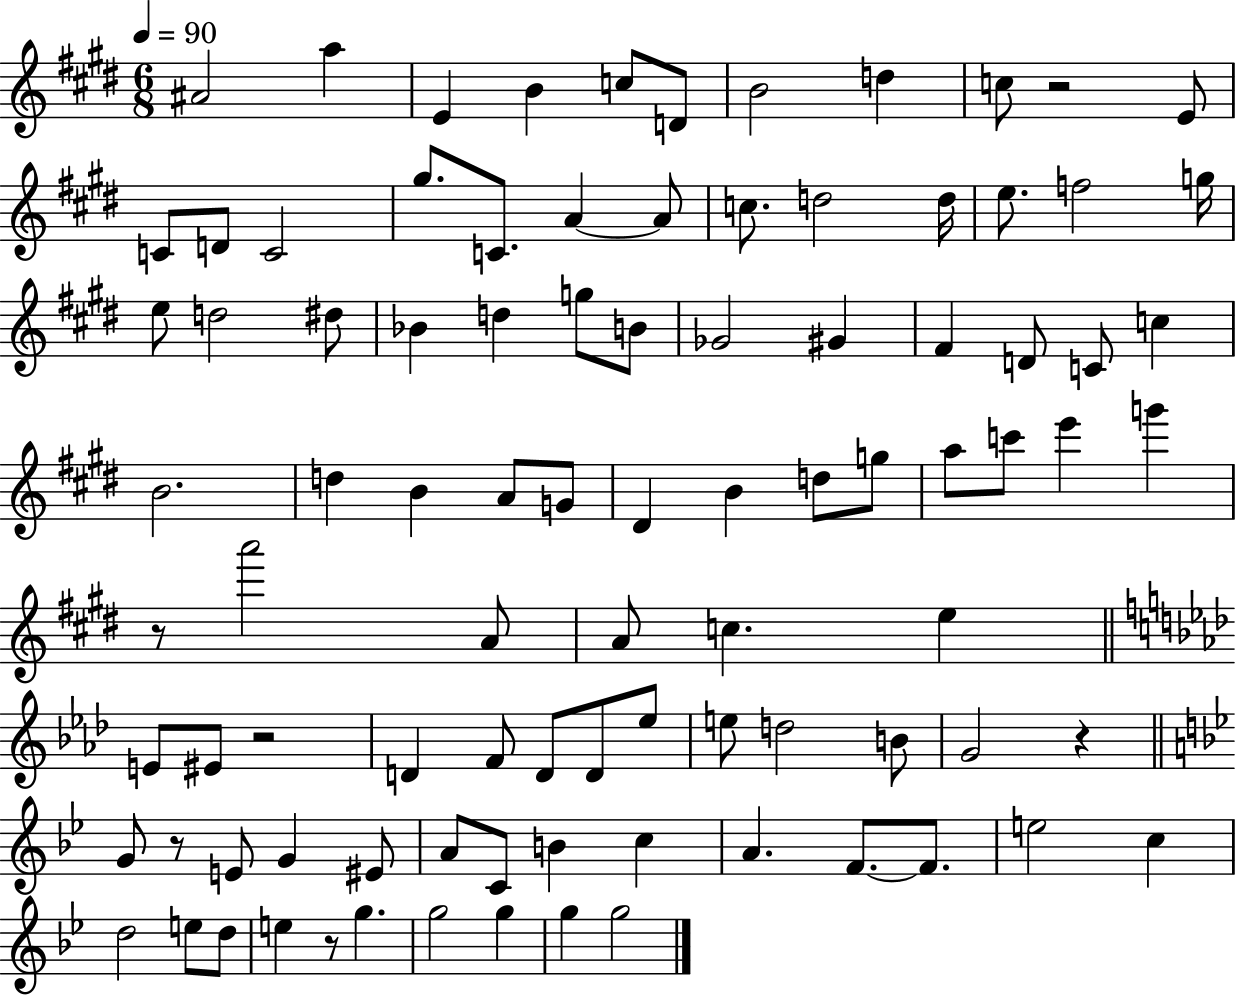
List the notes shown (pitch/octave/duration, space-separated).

A#4/h A5/q E4/q B4/q C5/e D4/e B4/h D5/q C5/e R/h E4/e C4/e D4/e C4/h G#5/e. C4/e. A4/q A4/e C5/e. D5/h D5/s E5/e. F5/h G5/s E5/e D5/h D#5/e Bb4/q D5/q G5/e B4/e Gb4/h G#4/q F#4/q D4/e C4/e C5/q B4/h. D5/q B4/q A4/e G4/e D#4/q B4/q D5/e G5/e A5/e C6/e E6/q G6/q R/e A6/h A4/e A4/e C5/q. E5/q E4/e E#4/e R/h D4/q F4/e D4/e D4/e Eb5/e E5/e D5/h B4/e G4/h R/q G4/e R/e E4/e G4/q E#4/e A4/e C4/e B4/q C5/q A4/q. F4/e. F4/e. E5/h C5/q D5/h E5/e D5/e E5/q R/e G5/q. G5/h G5/q G5/q G5/h